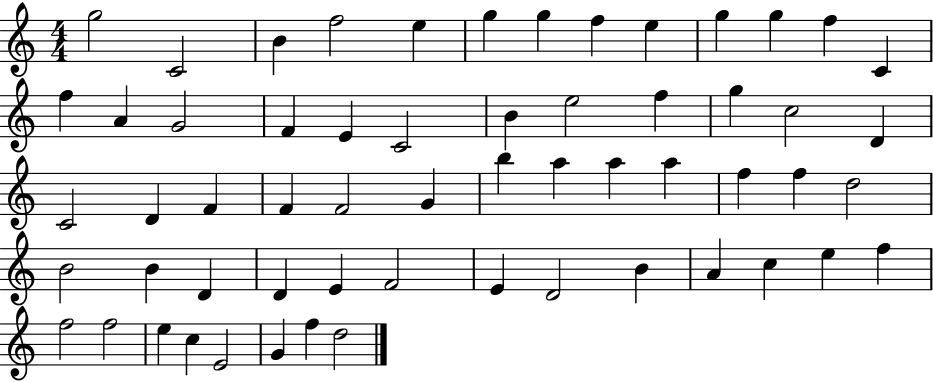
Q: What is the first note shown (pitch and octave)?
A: G5